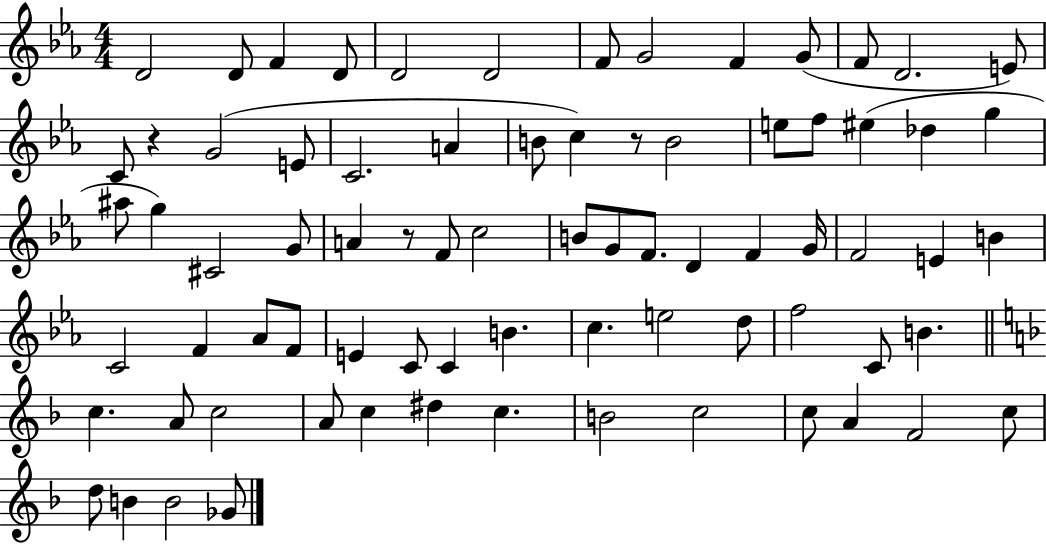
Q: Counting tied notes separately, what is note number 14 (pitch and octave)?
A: C4